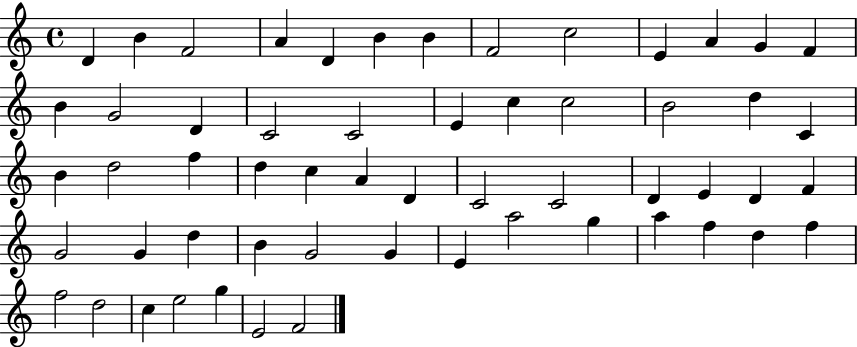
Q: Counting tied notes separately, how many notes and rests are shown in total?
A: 57